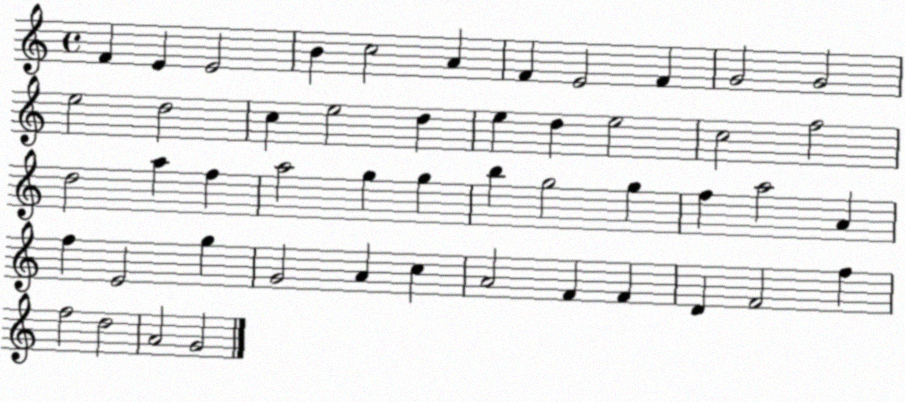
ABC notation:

X:1
T:
M:C
L:1/8
K:C
F2 E2 E4 | B2 c4 A2 | F2 E4 F2 | G4 G4 |
e4 d4 | c2 e4 d2 | e2 d2 e4 | c4 f4 |
d4 a2 f2 | a4 g2 g2 | b2 g4 g2 | f2 a4 A2 |
f2 E4 g2 | G4 A2 c2 | A4 F2 F2 | D2 F4 f2 |
f4 d4 | A4 G4 |]